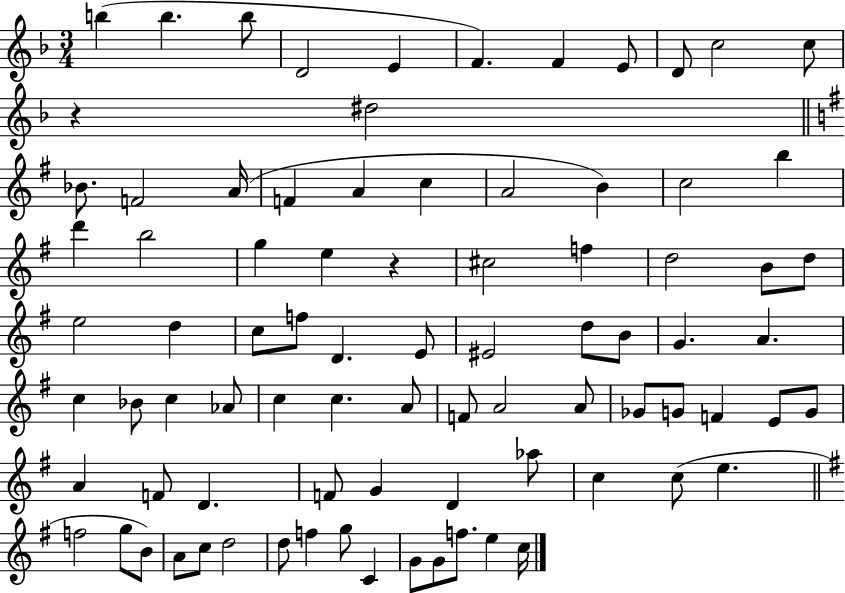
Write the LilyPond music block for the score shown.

{
  \clef treble
  \numericTimeSignature
  \time 3/4
  \key f \major
  b''4( b''4. b''8 | d'2 e'4 | f'4.) f'4 e'8 | d'8 c''2 c''8 | \break r4 dis''2 | \bar "||" \break \key g \major bes'8. f'2 a'16( | f'4 a'4 c''4 | a'2 b'4) | c''2 b''4 | \break d'''4 b''2 | g''4 e''4 r4 | cis''2 f''4 | d''2 b'8 d''8 | \break e''2 d''4 | c''8 f''8 d'4. e'8 | eis'2 d''8 b'8 | g'4. a'4. | \break c''4 bes'8 c''4 aes'8 | c''4 c''4. a'8 | f'8 a'2 a'8 | ges'8 g'8 f'4 e'8 g'8 | \break a'4 f'8 d'4. | f'8 g'4 d'4 aes''8 | c''4 c''8( e''4. | \bar "||" \break \key g \major f''2 g''8 b'8) | a'8 c''8 d''2 | d''8 f''4 g''8 c'4 | g'8 g'8 f''8. e''4 c''16 | \break \bar "|."
}